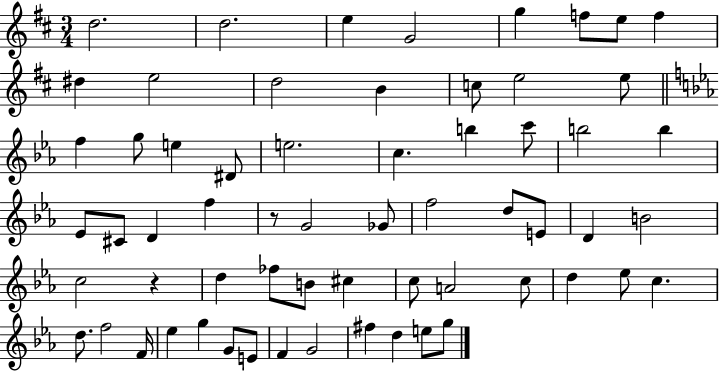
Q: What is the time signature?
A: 3/4